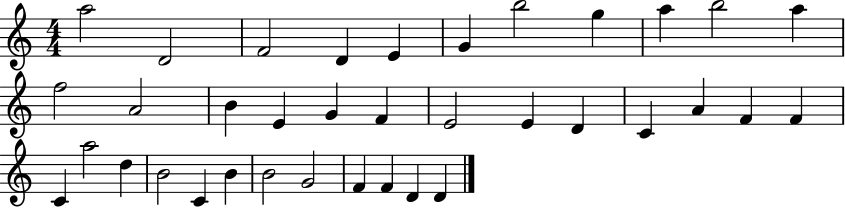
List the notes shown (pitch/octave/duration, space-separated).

A5/h D4/h F4/h D4/q E4/q G4/q B5/h G5/q A5/q B5/h A5/q F5/h A4/h B4/q E4/q G4/q F4/q E4/h E4/q D4/q C4/q A4/q F4/q F4/q C4/q A5/h D5/q B4/h C4/q B4/q B4/h G4/h F4/q F4/q D4/q D4/q